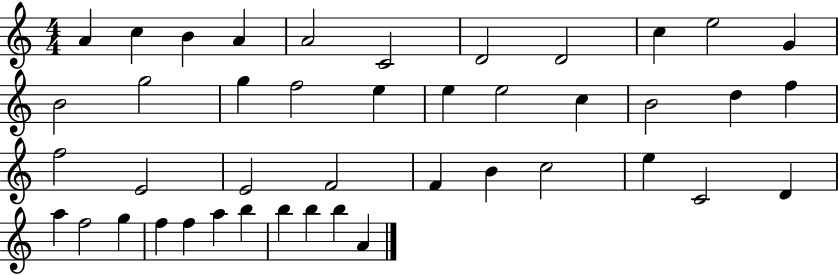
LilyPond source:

{
  \clef treble
  \numericTimeSignature
  \time 4/4
  \key c \major
  a'4 c''4 b'4 a'4 | a'2 c'2 | d'2 d'2 | c''4 e''2 g'4 | \break b'2 g''2 | g''4 f''2 e''4 | e''4 e''2 c''4 | b'2 d''4 f''4 | \break f''2 e'2 | e'2 f'2 | f'4 b'4 c''2 | e''4 c'2 d'4 | \break a''4 f''2 g''4 | f''4 f''4 a''4 b''4 | b''4 b''4 b''4 a'4 | \bar "|."
}